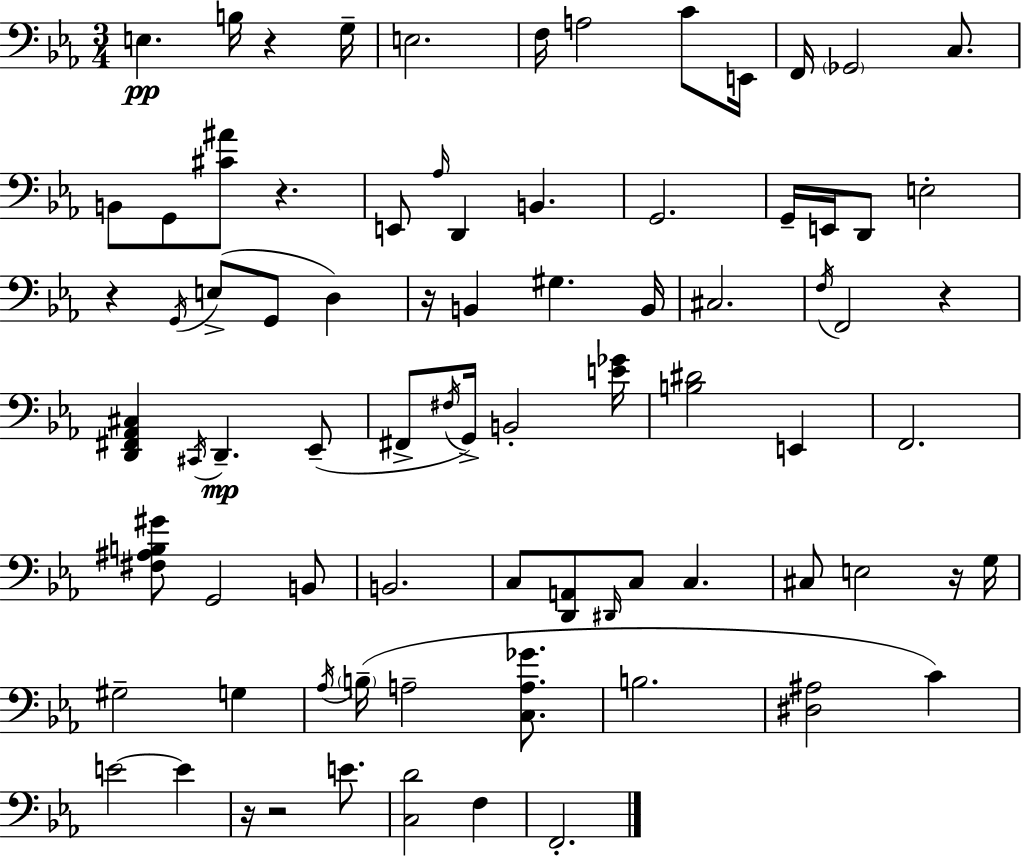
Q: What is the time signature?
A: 3/4